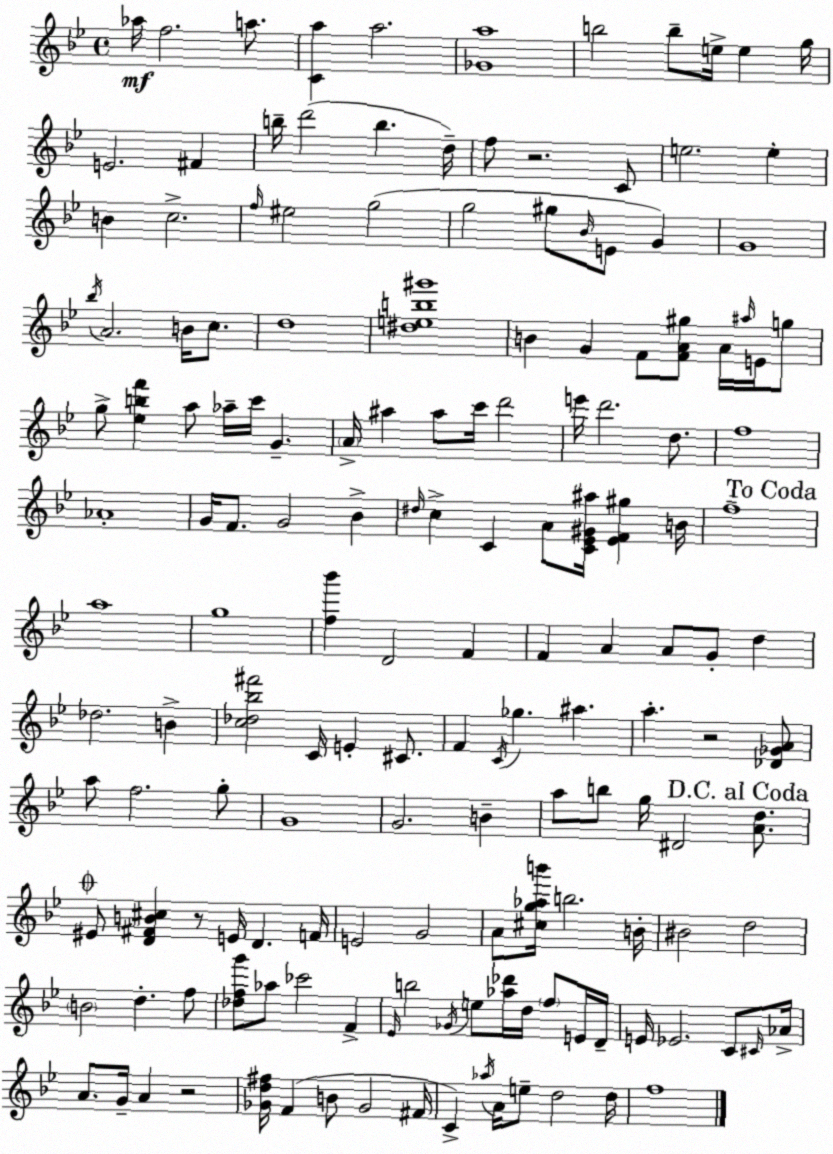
X:1
T:
M:C
L:1/8
K:Gm
!mf!_a/2 f6 =a3/2 | [Ca]2 a6 | [_Ga]8 | =b4 !tenuto!=b !accent!=e/2 =e2 g/2 |
=E6 ^F2 | !tenuto!=b/2 (d'4 =b3 !tenuto!d/2) | f z6 C | =e6 .=e2 |
=B2 !accent!c6 | {f/2} ^e4 (g4 | g4 ^g {B/2} =E =G2) | G8 |
{/b/2} A6 =B/2 c3/2 | d8 | [^d=e=b^g']8 | =B2 G2 F [FA^g] A/2 {^a/2} =E/2 =g |
!accent!g [e=bf']2 a !tenuto!_a/2 c'/2 !tenuto!G3 | !accent!A/2 ^a2 ^a c'/2 d'4 | =e'/2 d'6 d3/2 | f8 |
._A8 | G/2 F3/2 G4 !accent!B2 | {^d/2} !accent!c2 C2 A [CE^G^a]/2 [EF^g]2 =B/2 | !tenuto!f8 "^To Coda"|
a8 | g8 | [fb']2 D4 F2 | F2 A2 A .G d2 |
_d6 !accent!=B2 | [c_db^f']4 C/2 .=E2 ^C3/2 | F2 {/C/2} _g3 ^a3 | .a3 z4 [_D_GA] |
a f6 .g | G8 | G6 !tenuto!=B2 | a =b g/2 ^D4 [A=d]3/2 "^D.C. al Coda"|
!coda!^E [D^F=B^c]2 z =E/2 D3 =F/2 | =E4 G4 | A [^cg_a=b']/2 =b6 .=B/2 | ^B4 d4 |
=B4 .d3 f | [_dfg'] _a _c'4 !accent!F2 | {E/2} =b4 {/_G/2} =e [_a_d']/2 =d/2 f =E/2 !tenuto!=D/2 | =E/2 _E6 C {^C/2} !accent!_A/2 |
A3/2 !tenuto!G/2 A2 z4 | [_Gd^f]/2 (=F2 =B _G4 ^F/2 | !accent!C2) {/_a/2} =A/2 !tenuto!=e d4 d/2 | f8 |]